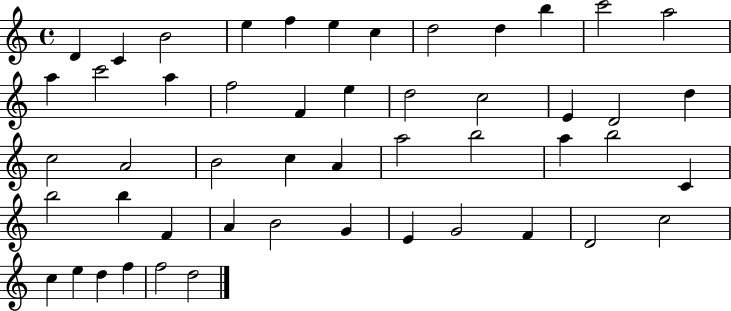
D4/q C4/q B4/h E5/q F5/q E5/q C5/q D5/h D5/q B5/q C6/h A5/h A5/q C6/h A5/q F5/h F4/q E5/q D5/h C5/h E4/q D4/h D5/q C5/h A4/h B4/h C5/q A4/q A5/h B5/h A5/q B5/h C4/q B5/h B5/q F4/q A4/q B4/h G4/q E4/q G4/h F4/q D4/h C5/h C5/q E5/q D5/q F5/q F5/h D5/h